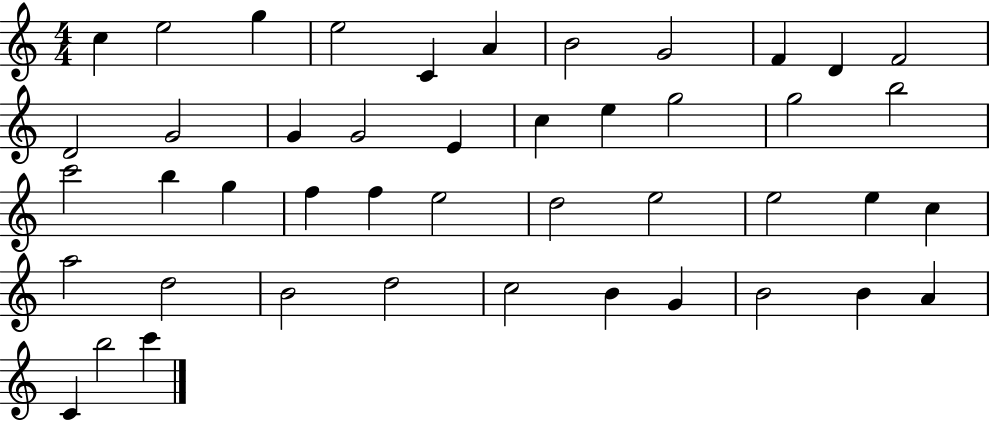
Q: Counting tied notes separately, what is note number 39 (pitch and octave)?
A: G4